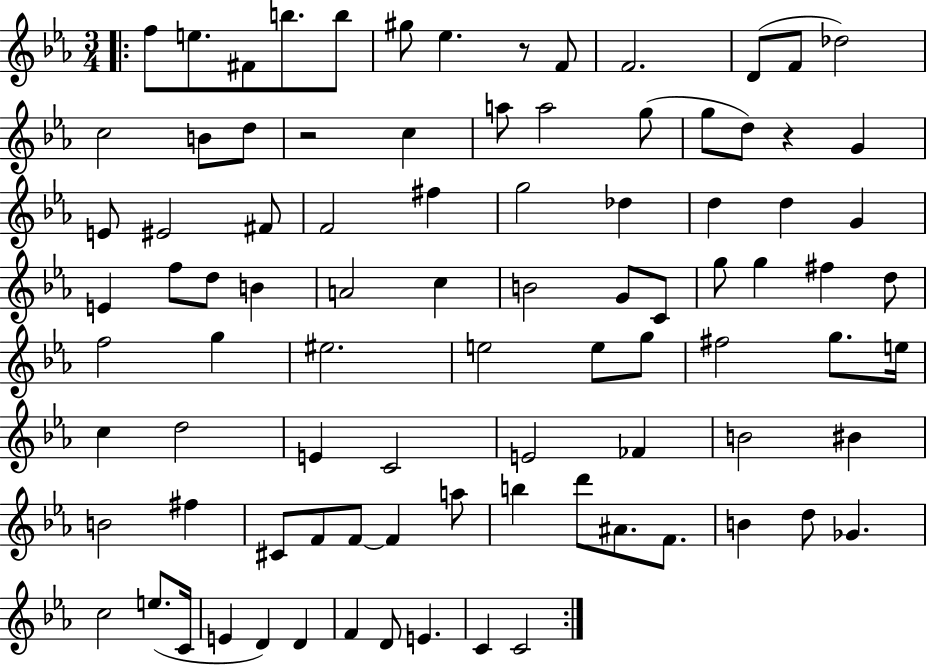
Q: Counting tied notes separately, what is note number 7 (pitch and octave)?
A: Eb5